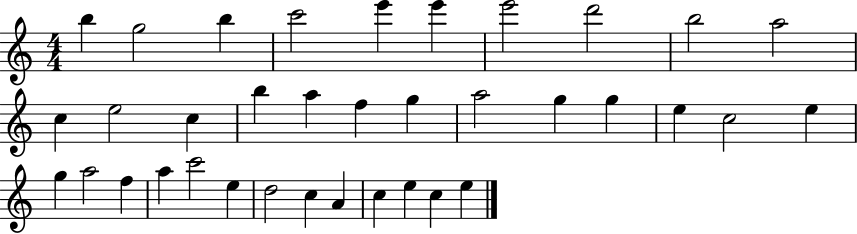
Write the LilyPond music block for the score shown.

{
  \clef treble
  \numericTimeSignature
  \time 4/4
  \key c \major
  b''4 g''2 b''4 | c'''2 e'''4 e'''4 | e'''2 d'''2 | b''2 a''2 | \break c''4 e''2 c''4 | b''4 a''4 f''4 g''4 | a''2 g''4 g''4 | e''4 c''2 e''4 | \break g''4 a''2 f''4 | a''4 c'''2 e''4 | d''2 c''4 a'4 | c''4 e''4 c''4 e''4 | \break \bar "|."
}